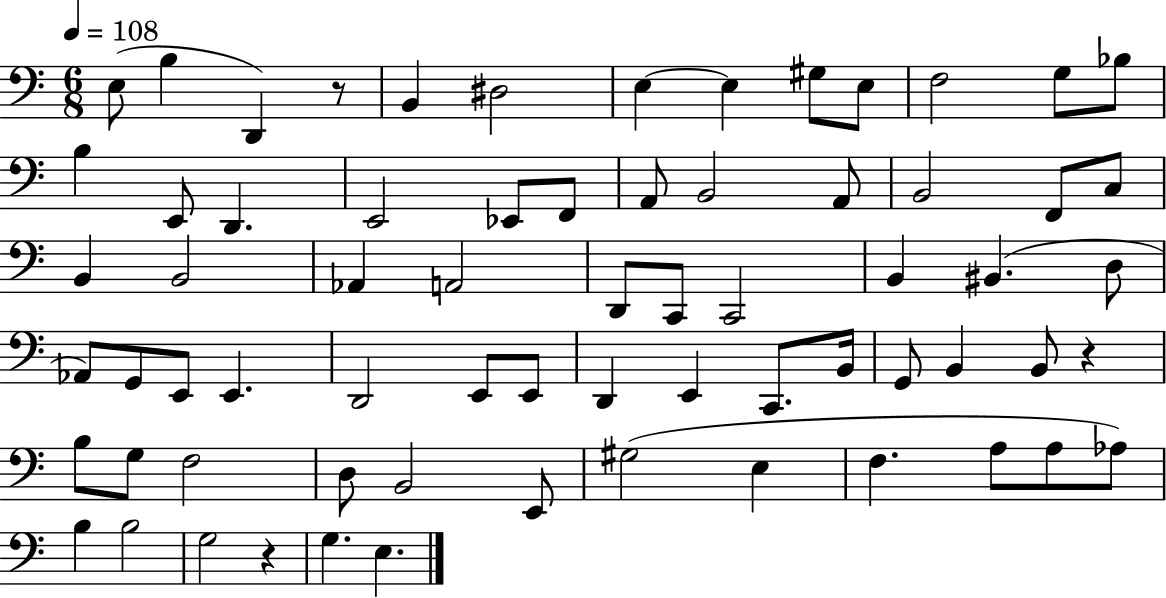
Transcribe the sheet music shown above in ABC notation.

X:1
T:
M:6/8
L:1/8
Q:1/4=108
K:C clef=bass
(E, B,2 D,,2) z | B,,2 ^D,4 | E,2- E,2 ^G, E, | F,4 G, _B, |
B,2 E,, D,,3 | E,,4 _E,, F,, | A,, B,,4 A,, | B,,4 F,, C, |
B,,2 B,,4 | _A,,2 =A,,4 | D,, C,, C,,4 | B,,2 (^B,,3 D, |
_A,,) G,, E,, E,,3 | D,,4 E,, E,, | D,,2 E,,2 C,,3/2 B,,/2 | G,, B,,2 B,, z2 |
B, G, F,4 | D, B,,4 E,, | (^G,4 E,2 | F,3 A, A, _A,) |
B,2 B,4 | G,4 z2 | G,3 E,3 |]